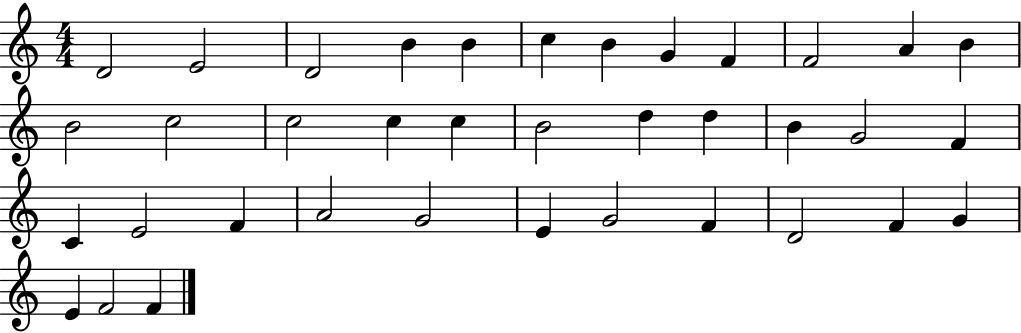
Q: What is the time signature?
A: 4/4